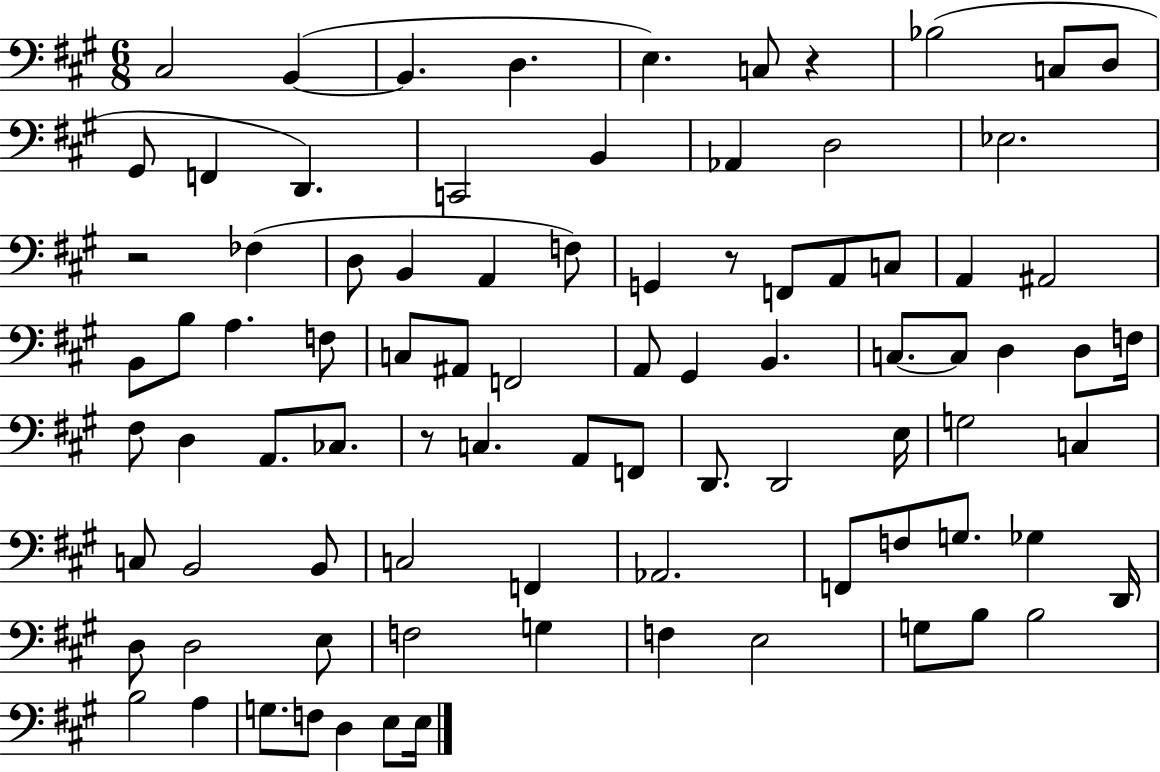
X:1
T:
M:6/8
L:1/8
K:A clef=bass
C,4 (B,,2- | B,,3 D,3 | E,3) =C, z2 | (_B,4 =C, D, |
G,, =F,,2 D,,3) | =C,,4 B,,2 | _A,,2 D,4 | _E,6 |
z4 (_F,2 | D, B,,2 A,,2 =F,) | =G,,2 z =F,, A,, =C, | A,,2 ^A,,4 |
B,, B, A,3 =F, | =C, ^A,, =F,,4 | A,, G,,2 B,,3 | =C,3/2- =C, D,2 D, =F,/2 |
F, D,2 A,,3/2 _C,3/2 | z =C,3 A,, =F,, | D,,3/2 D,,4 E,/2 | =G,4 =C,2 |
=C, B,,4 B,, | =C,4 =F,,2 | _A,,6 | =F,, =F, =G,3/2 _G,2 D,,/2 |
D, D,4 E, | =F,4 =G,2 | =F,2 E,4 | =G, B, B,4 |
B,4 A,2 | =G,3/2 =F, D,2 E, E,/2 |]